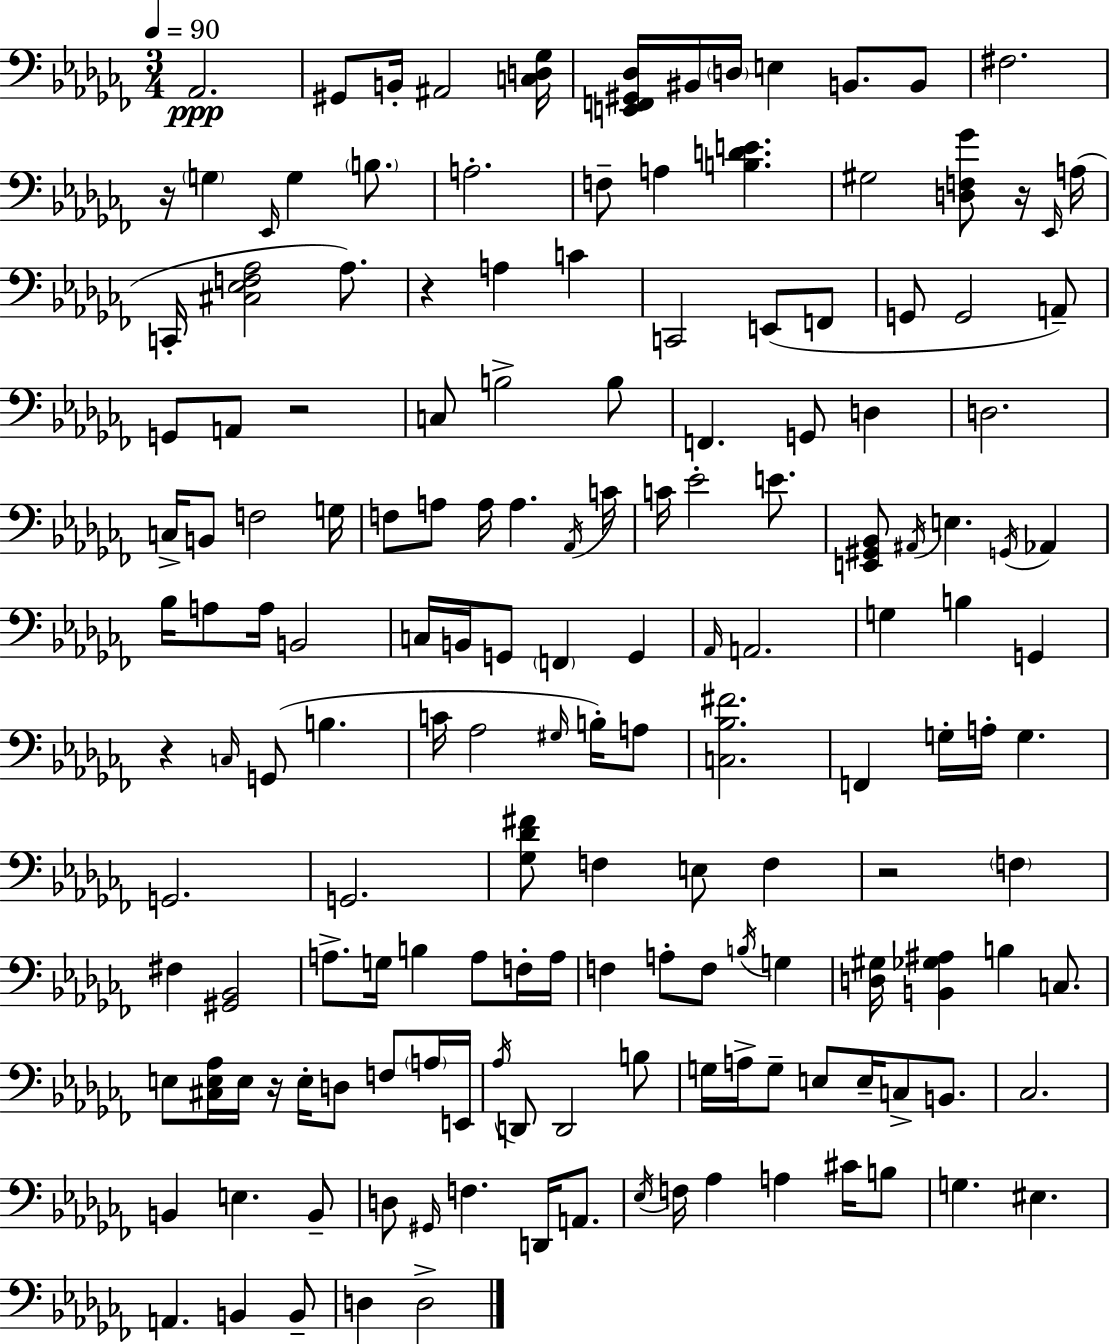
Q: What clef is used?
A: bass